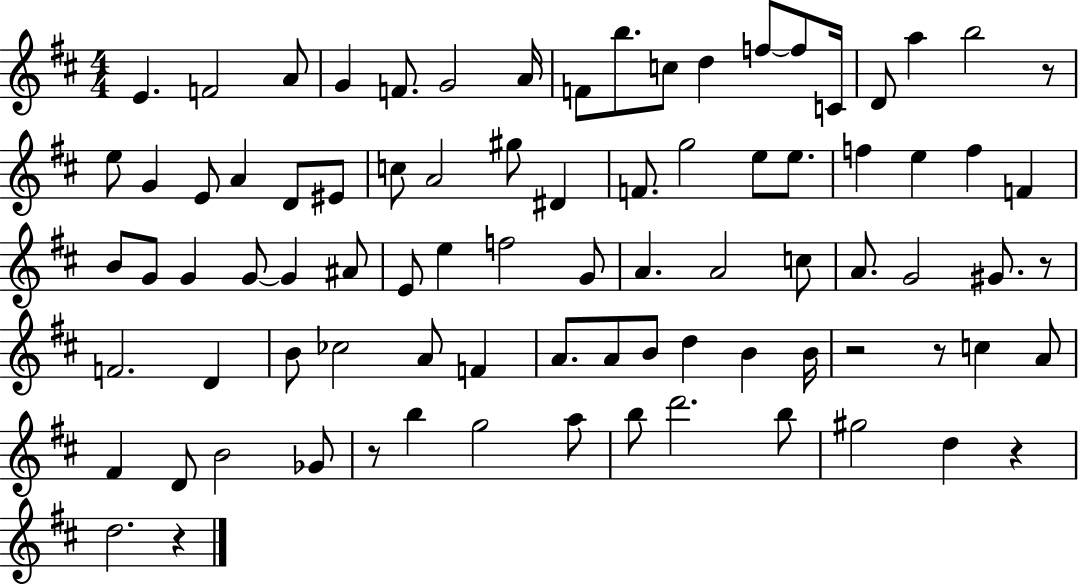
E4/q. F4/h A4/e G4/q F4/e. G4/h A4/s F4/e B5/e. C5/e D5/q F5/e F5/e C4/s D4/e A5/q B5/h R/e E5/e G4/q E4/e A4/q D4/e E#4/e C5/e A4/h G#5/e D#4/q F4/e. G5/h E5/e E5/e. F5/q E5/q F5/q F4/q B4/e G4/e G4/q G4/e G4/q A#4/e E4/e E5/q F5/h G4/e A4/q. A4/h C5/e A4/e. G4/h G#4/e. R/e F4/h. D4/q B4/e Cb5/h A4/e F4/q A4/e. A4/e B4/e D5/q B4/q B4/s R/h R/e C5/q A4/e F#4/q D4/e B4/h Gb4/e R/e B5/q G5/h A5/e B5/e D6/h. B5/e G#5/h D5/q R/q D5/h. R/q